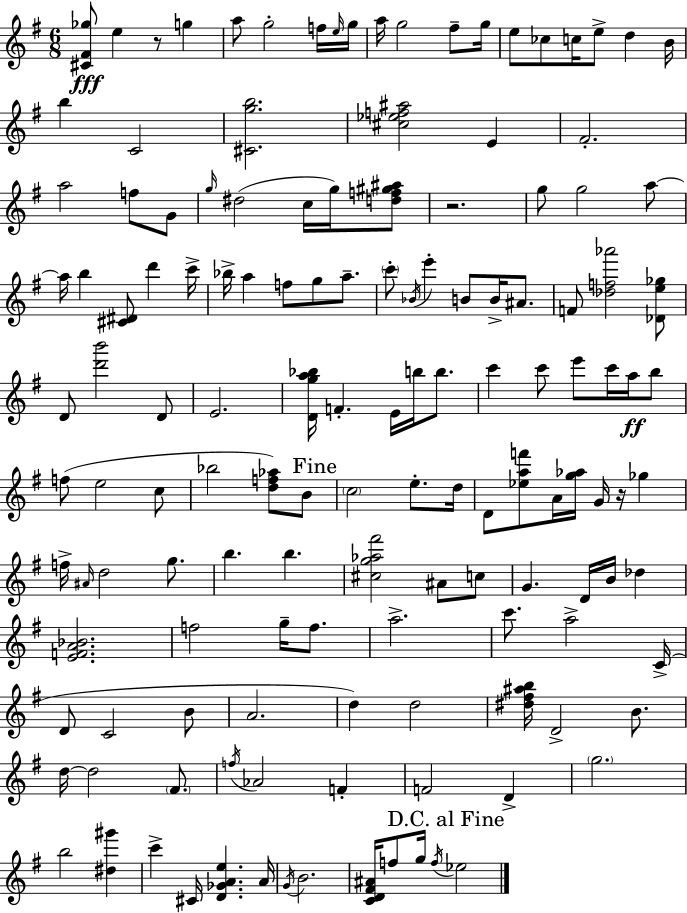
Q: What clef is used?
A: treble